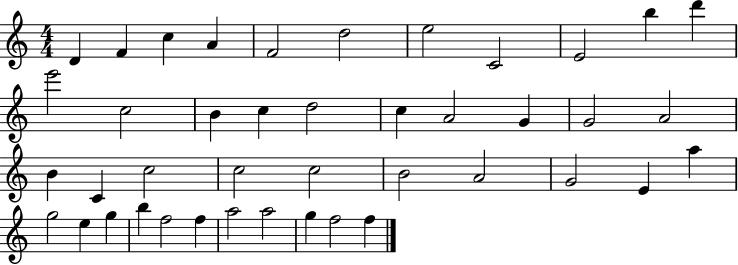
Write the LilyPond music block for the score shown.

{
  \clef treble
  \numericTimeSignature
  \time 4/4
  \key c \major
  d'4 f'4 c''4 a'4 | f'2 d''2 | e''2 c'2 | e'2 b''4 d'''4 | \break e'''2 c''2 | b'4 c''4 d''2 | c''4 a'2 g'4 | g'2 a'2 | \break b'4 c'4 c''2 | c''2 c''2 | b'2 a'2 | g'2 e'4 a''4 | \break g''2 e''4 g''4 | b''4 f''2 f''4 | a''2 a''2 | g''4 f''2 f''4 | \break \bar "|."
}